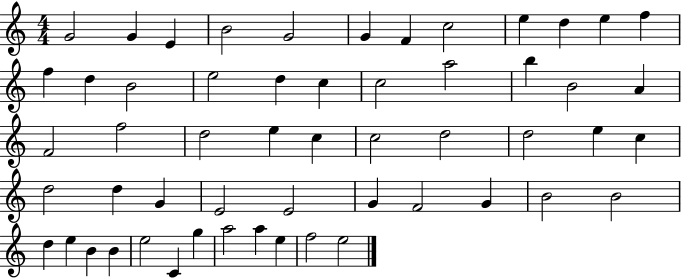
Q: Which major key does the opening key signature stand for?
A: C major